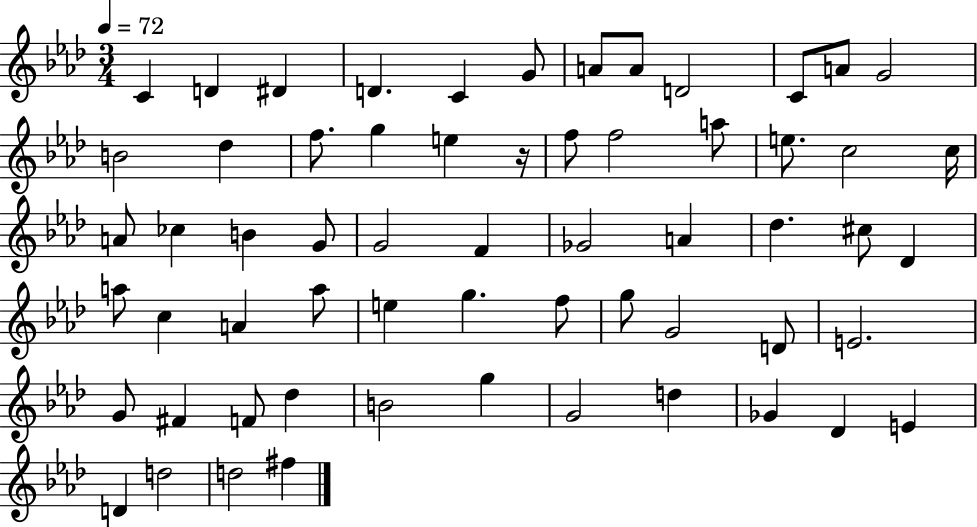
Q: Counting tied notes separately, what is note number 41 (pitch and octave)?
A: F5